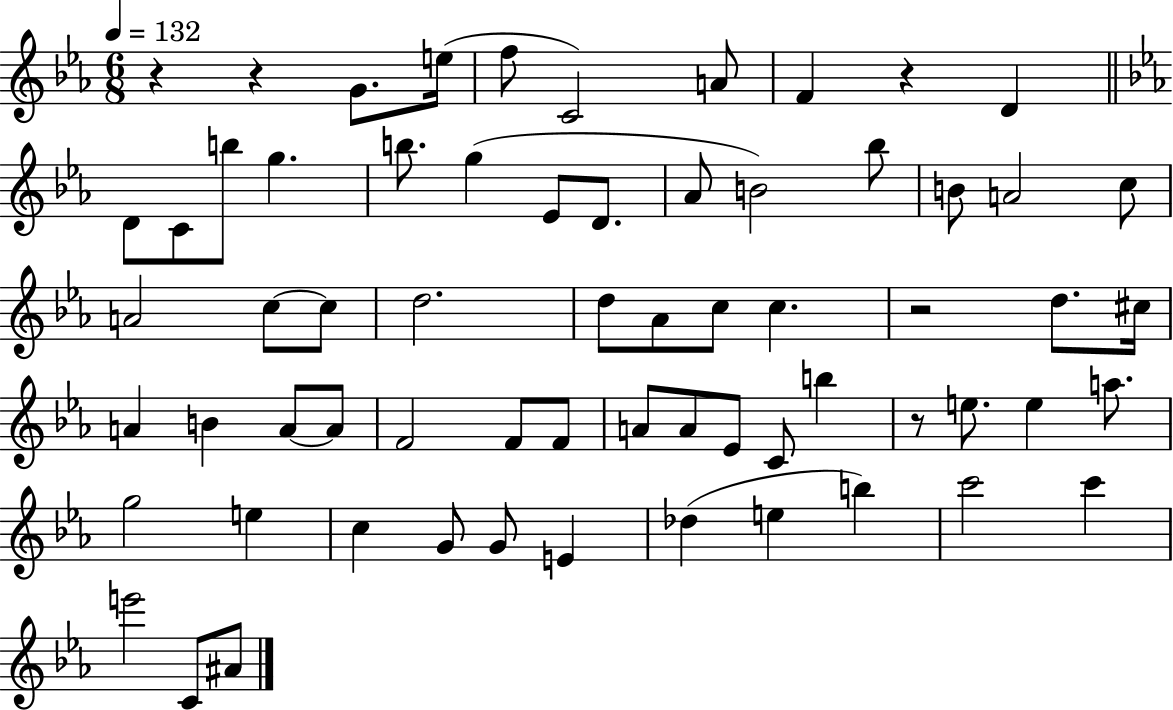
{
  \clef treble
  \numericTimeSignature
  \time 6/8
  \key ees \major
  \tempo 4 = 132
  r4 r4 g'8. e''16( | f''8 c'2) a'8 | f'4 r4 d'4 | \bar "||" \break \key ees \major d'8 c'8 b''8 g''4. | b''8. g''4( ees'8 d'8. | aes'8 b'2) bes''8 | b'8 a'2 c''8 | \break a'2 c''8~ c''8 | d''2. | d''8 aes'8 c''8 c''4. | r2 d''8. cis''16 | \break a'4 b'4 a'8~ a'8 | f'2 f'8 f'8 | a'8 a'8 ees'8 c'8 b''4 | r8 e''8. e''4 a''8. | \break g''2 e''4 | c''4 g'8 g'8 e'4 | des''4( e''4 b''4) | c'''2 c'''4 | \break e'''2 c'8 ais'8 | \bar "|."
}